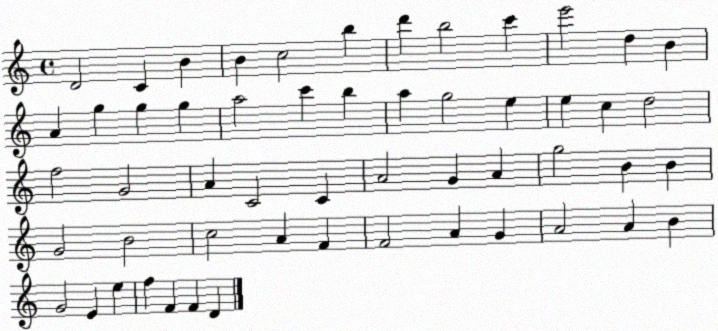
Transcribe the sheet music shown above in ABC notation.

X:1
T:
M:C
L:1/8
K:C
D4 C2 B2 | B2 c4 b2 | d'2 b4 c'2 | e'4 d2 B2 |
A2 g2 g2 g2 | a4 c'2 b2 | a2 g4 e2 | e2 c2 d4 |
f4 G4 | A2 C4 C2 | A4 G2 A2 | g4 B2 B2 |
G4 B4 | c4 A2 F2 | F4 A2 G2 | A4 A2 B2 |
G4 E2 e2 | f2 F2 F2 D2 |]